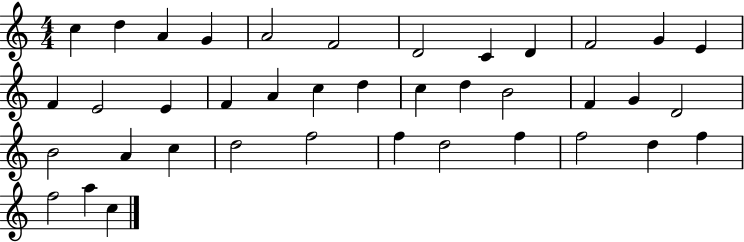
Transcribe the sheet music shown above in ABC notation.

X:1
T:
M:4/4
L:1/8
K:C
c2 d2 A2 G2 | A4 F4 | D4 C2 D2 | F4 G2 E2 |
F2 E4 E2 | F2 A2 c2 d2 | c2 d2 B4 | F2 G2 D4 |
B4 A2 c2 | d4 f4 | f2 d4 f2 | f4 d2 f2 |
f4 a2 c2 |]